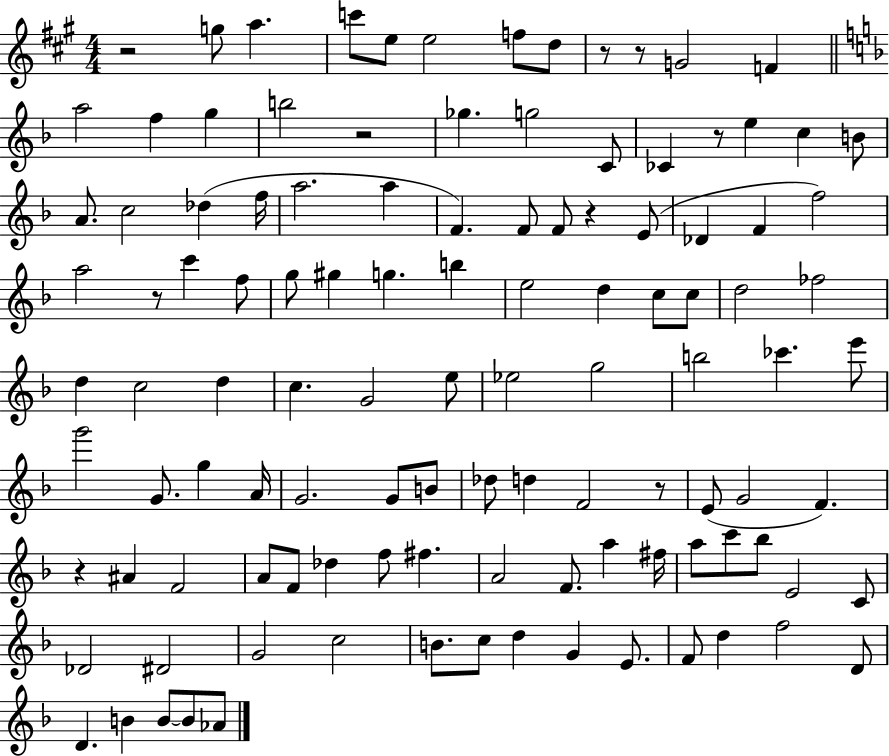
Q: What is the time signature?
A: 4/4